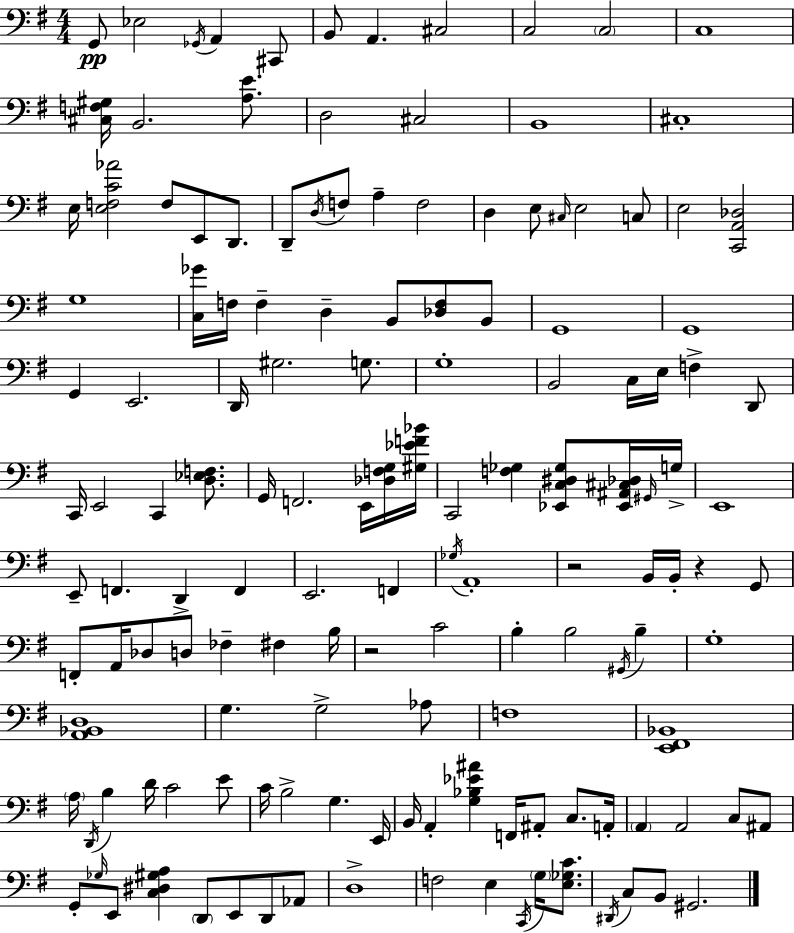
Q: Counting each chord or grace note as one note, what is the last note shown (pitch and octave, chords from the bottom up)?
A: G#2